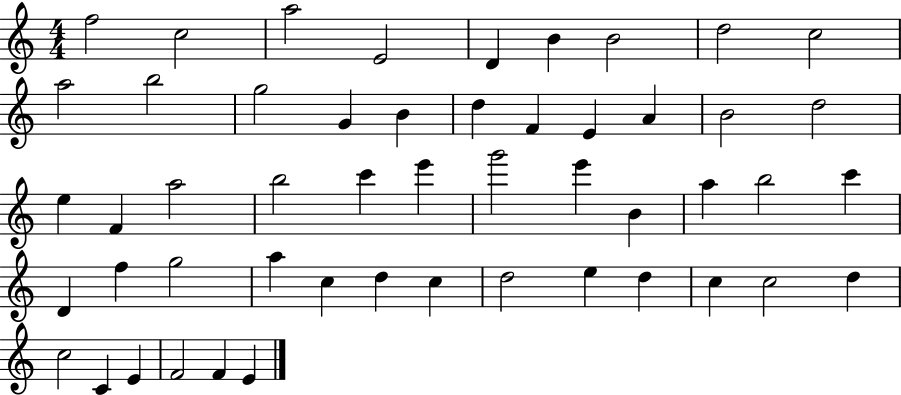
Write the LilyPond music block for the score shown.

{
  \clef treble
  \numericTimeSignature
  \time 4/4
  \key c \major
  f''2 c''2 | a''2 e'2 | d'4 b'4 b'2 | d''2 c''2 | \break a''2 b''2 | g''2 g'4 b'4 | d''4 f'4 e'4 a'4 | b'2 d''2 | \break e''4 f'4 a''2 | b''2 c'''4 e'''4 | g'''2 e'''4 b'4 | a''4 b''2 c'''4 | \break d'4 f''4 g''2 | a''4 c''4 d''4 c''4 | d''2 e''4 d''4 | c''4 c''2 d''4 | \break c''2 c'4 e'4 | f'2 f'4 e'4 | \bar "|."
}